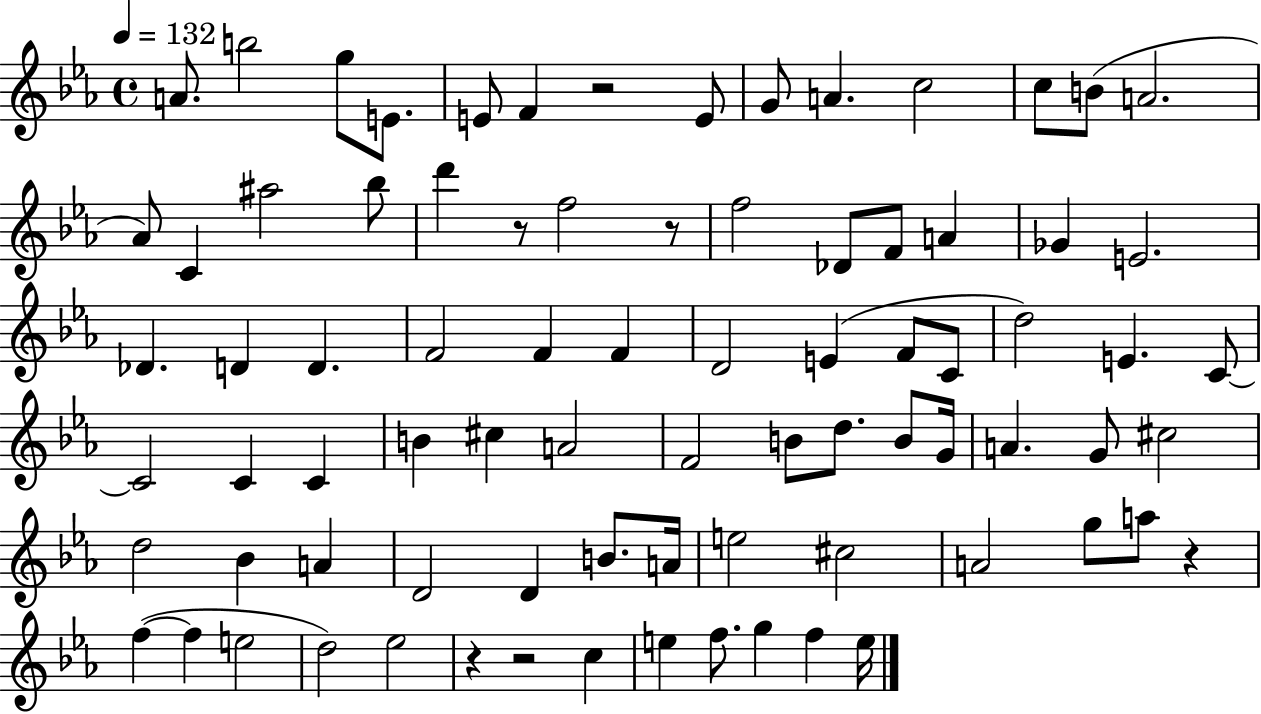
X:1
T:
M:C
L:1/8
Q:1/4=132
K:Eb
=A3/2 =b4 g =E3/2 | =E F2 z4 =E | G =A3 c4 | c (=B =A6 |
A) C2 ^a4 b | d'2 z f4 z | f4 _D F =A2 | _G2 =E6 |
_D3 =D2 =D3 | F4 F2 F2 | D4 (=E2 F C | d4) =E3 C- |
C4 C2 C2 | =B2 ^c2 =A4 | F4 =B d3/2 =B G/2 | =A3 G ^c4 |
d4 B2 =A2 | D4 D2 =B3/2 =A/2 | =e4 ^c4 | =A4 g =a z2 |
(f2- f2 =e4 | d4) e4 | z2 z4 c2 | =e2 f3/2 g2 f2 =e/2 |]